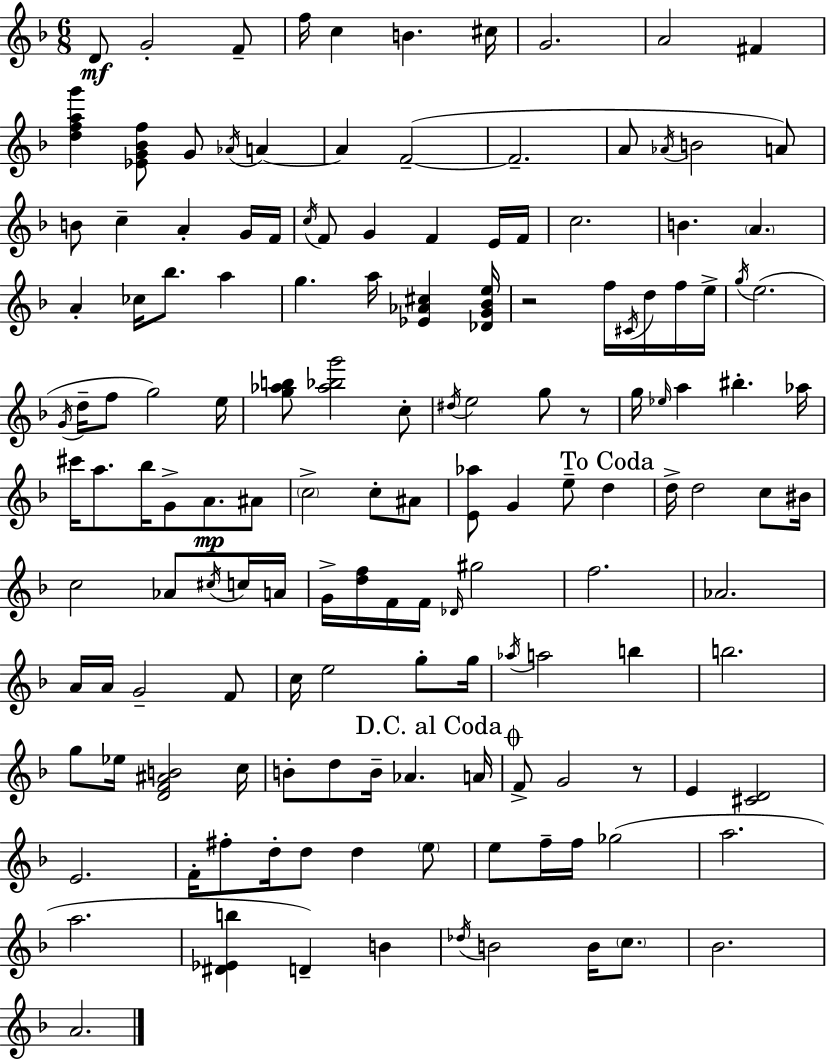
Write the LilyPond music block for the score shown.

{
  \clef treble
  \numericTimeSignature
  \time 6/8
  \key f \major
  d'8\mf g'2-. f'8-- | f''16 c''4 b'4. cis''16 | g'2. | a'2 fis'4 | \break <d'' f'' a'' g'''>4 <ees' g' bes' f''>8 g'8 \acciaccatura { aes'16 } a'4~ | a'4 f'2--~( | f'2.-- | a'8 \acciaccatura { aes'16 } b'2 a'8) | \break b'8 c''4-- a'4-. g'16 f'16 | \acciaccatura { c''16 } f'8 g'4 f'4 e'16 f'16 | c''2. | b'4. \parenthesize a'4. | \break a'4-. ces''16 bes''8. a''4 | g''4. a''16 <ees' aes' cis''>4 <des' g' bes' e''>16 | r2 f''16 \acciaccatura { cis'16 } d''16 f''16 e''16-> | \acciaccatura { g''16 }( e''2. | \break \acciaccatura { g'16 } d''16-- f''8 g''2) e''16 | <g'' aes'' b''>8 <aes'' bes'' g'''>2 c''8-. | \acciaccatura { dis''16 } e''2 g''8 r8 | g''16 \grace { ees''16 } a''4 bis''4.-. aes''16 | \break cis'''16 a''8. bes''16 g'8-> a'8.\mp ais'8 | \parenthesize c''2-> c''8-. ais'8 | <e' aes''>8 g'4 e''8-- d''4 | \once \override Score.RehearsalMark.break-visibility = #begin-of-line-invisible \once \override Score.RehearsalMark.self-alignment-X = #RIGHT \mark "To Coda" d''16-> d''2 c''8 bis'16 | \break c''2 aes'8 \acciaccatura { cis''16 } c''16 a'16 | g'16-> <d'' f''>16 f'16 f'16 \grace { des'16 } gis''2 | f''2. | aes'2. | \break a'16 a'16 g'2-- f'8 | c''16 e''2 g''8-. g''16 | \acciaccatura { aes''16 } a''2 b''4 | b''2. | \break g''8 ees''16 <d' f' ais' b'>2 c''16 | b'8-. d''8 b'16-- aes'4. a'16 | \once \override Score.RehearsalMark.break-visibility = #begin-of-line-invisible \once \override Score.RehearsalMark.self-alignment-X = #RIGHT \mark "D.C. al Coda" <>^\markup { \musicglyph "scripts.coda" } f'8-> g'2 r8 | e'4 <cis' d'>2 | \break e'2. | f'16-. fis''8-. d''16-. d''8 d''4 \parenthesize e''8 | e''8 f''16-- f''16 ges''2( | a''2. | \break a''2. | <dis' ees' b''>4 d'4--) b'4 | \acciaccatura { des''16 } b'2 b'16 \parenthesize c''8. | bes'2. | \break a'2. | \bar "|."
}